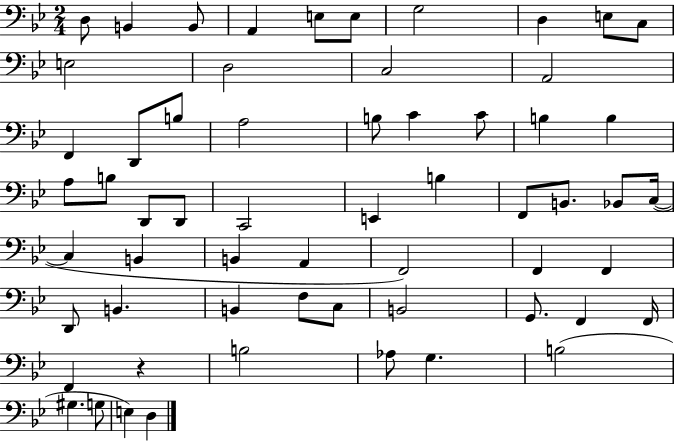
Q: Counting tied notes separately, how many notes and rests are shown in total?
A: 60